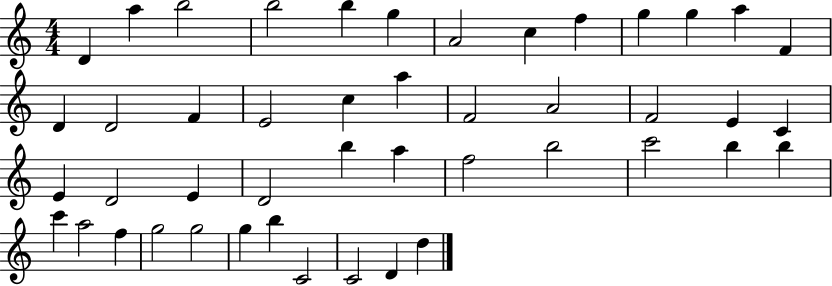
D4/q A5/q B5/h B5/h B5/q G5/q A4/h C5/q F5/q G5/q G5/q A5/q F4/q D4/q D4/h F4/q E4/h C5/q A5/q F4/h A4/h F4/h E4/q C4/q E4/q D4/h E4/q D4/h B5/q A5/q F5/h B5/h C6/h B5/q B5/q C6/q A5/h F5/q G5/h G5/h G5/q B5/q C4/h C4/h D4/q D5/q